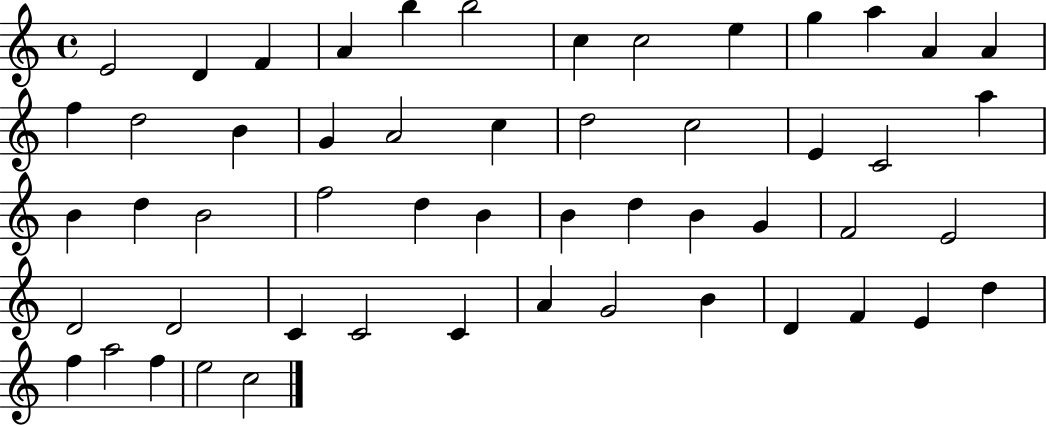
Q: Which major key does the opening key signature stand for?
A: C major